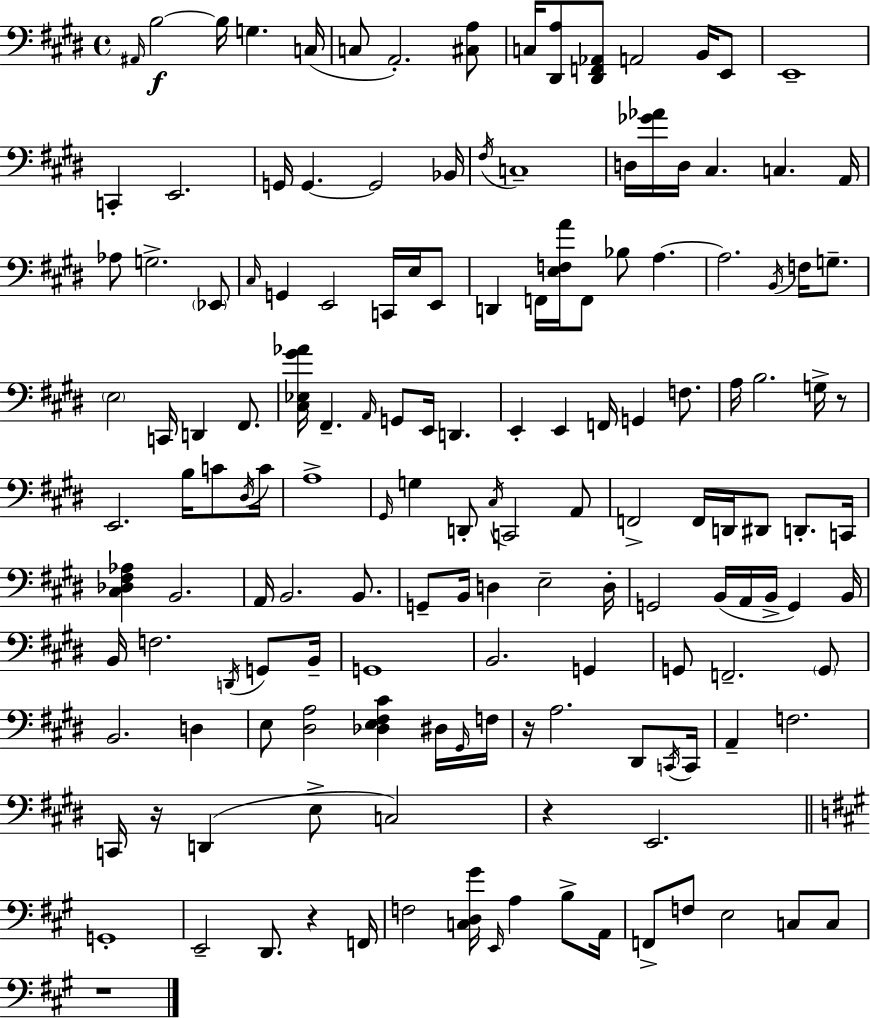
{A#2/s} B3/h B3/s G3/q. C3/s C3/e A2/h. [C#3,A3]/e C3/s [D#2,A3]/e [D#2,F2,Ab2]/e A2/h B2/s E2/e E2/w C2/q E2/h. G2/s G2/q. G2/h Bb2/s {F#3/s} C3/w D3/s [Gb4,Ab4]/s D3/s C#3/q. C3/q. A2/s Ab3/e G3/h. Eb2/e {C#3/s} G2/q E2/h C2/s E3/s E2/e D2/q F2/s [E3,F3,A4]/s F2/e Bb3/e A3/q. A3/h. {B2/s} F3/s G3/e. E3/h C2/s D2/q F#2/e. [C#3,Eb3,G#4,Ab4]/s F#2/q. {A2/s} G2/e E2/s D2/q. E2/q E2/q F2/s G2/q F3/e. A3/s B3/h. G3/s R/e E2/h. B3/s C4/e {D#3/s} C4/s A3/w {G#2/s} G3/q D2/e {C#3/s} C2/h A2/e F2/h F2/s D2/s D#2/e D2/e. C2/s [C#3,Db3,F#3,Ab3]/q B2/h. A2/s B2/h. B2/e. G2/e B2/s D3/q E3/h D3/s G2/h B2/s A2/s B2/s G2/q B2/s B2/s F3/h. {D2/s} G2/e B2/s G2/w B2/h. G2/q G2/e F2/h. G2/e B2/h. D3/q E3/e [D#3,A3]/h [Db3,E3,F#3,C#4]/q D#3/s {G#2/s} F3/s R/s A3/h. D#2/e {C2/s} C2/s A2/q F3/h. C2/s R/s D2/q E3/e C3/h R/q E2/h. G2/w E2/h D2/e. R/q F2/s F3/h [C3,D3,G#4]/s {E2/s} A3/q B3/e A2/s F2/e F3/e E3/h C3/e C3/e R/w